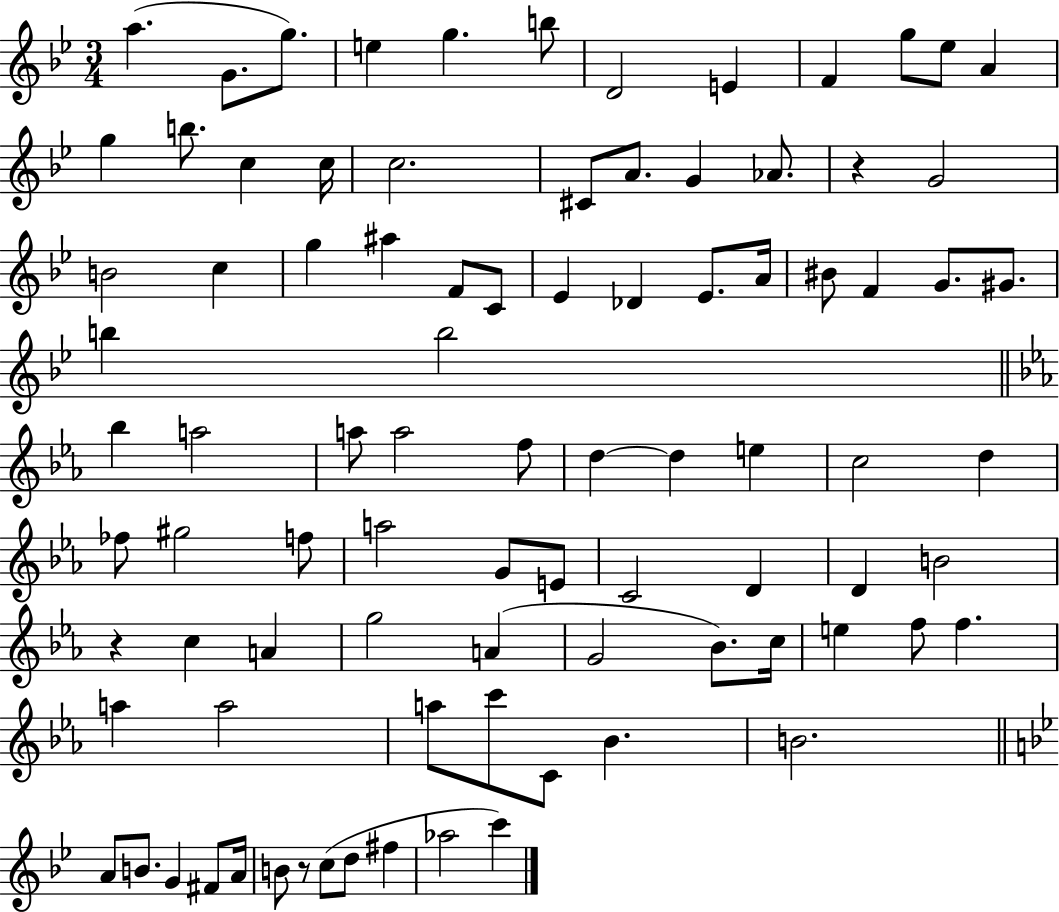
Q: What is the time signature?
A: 3/4